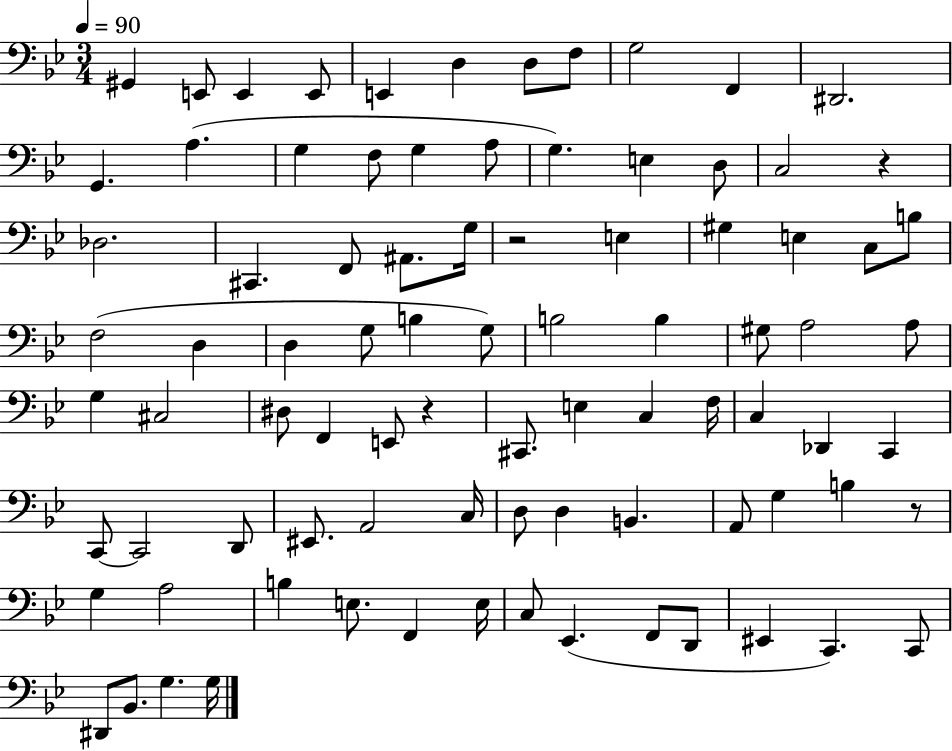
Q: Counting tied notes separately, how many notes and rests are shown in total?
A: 87